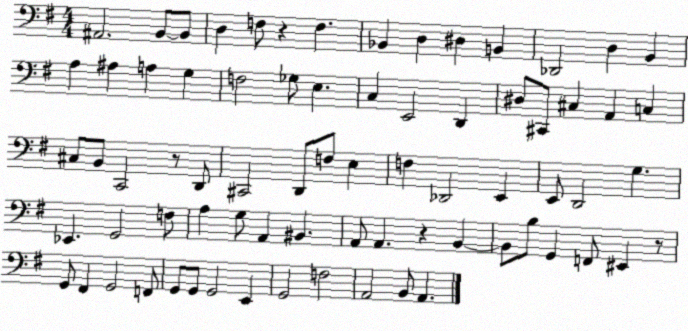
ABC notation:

X:1
T:
M:4/4
L:1/8
K:G clef=bass
^A,,6 B,,- B,, | D,2 =F, z2 =F,3 | _B,,2 D,2 ^D,2 =B,,2 | _D,,4 =D,2 B,,2 |
A,2 ^A,2 =A,2 G,2 | =F,4 _G, E,3 | C,2 E,,4 D,,2 | ^D, ^C,, ^C,2 A,,2 =C,2 |
^C, B,, =C,,4 z D,, | ^C,,4 D,, =F, E,2 | =F,2 _D,,4 E,,2 | E,, D,,4 G,3 |
_E,,3 G,,4 =F, | A,2 G, A,,2 ^B,,3 | A,, A,,3 z2 B,,2- | B,, B, G,,2 =F,, ^E,,2 z |
G,, F,,2 G,,4 =F,, | G,, G,, G,,4 E,,2 | G,,4 =F,4 | A,,4 B,, A,,3 |]